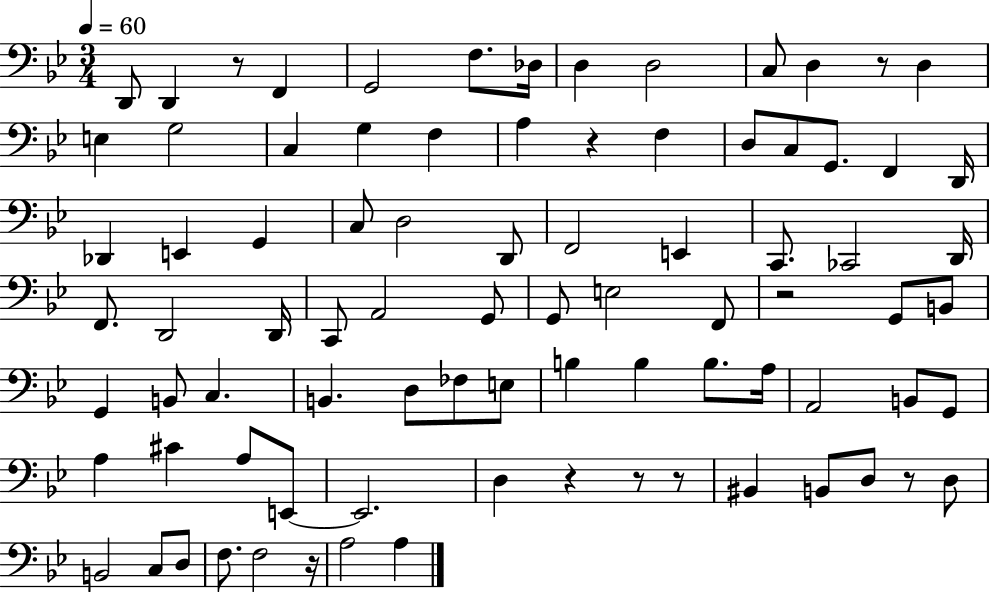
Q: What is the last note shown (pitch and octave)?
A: A3